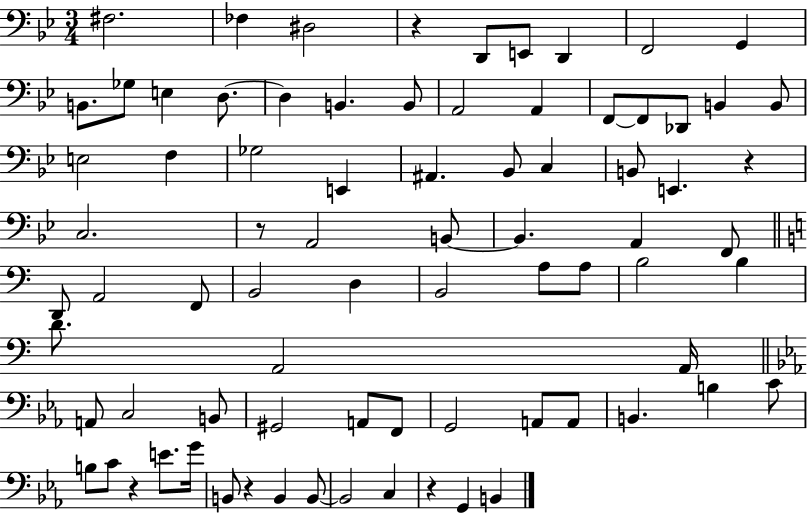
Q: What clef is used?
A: bass